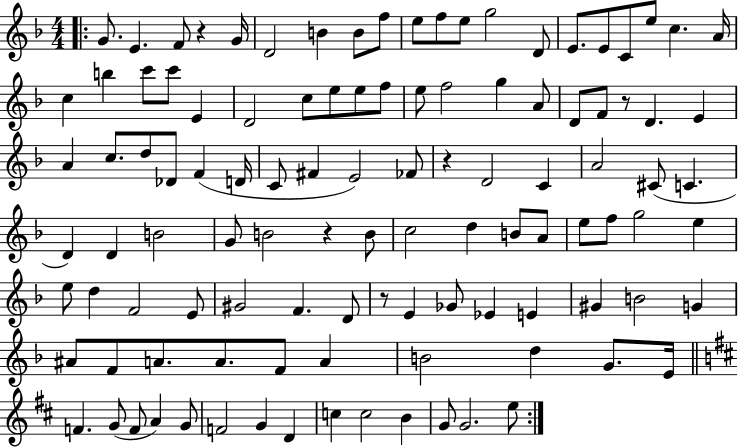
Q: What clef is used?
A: treble